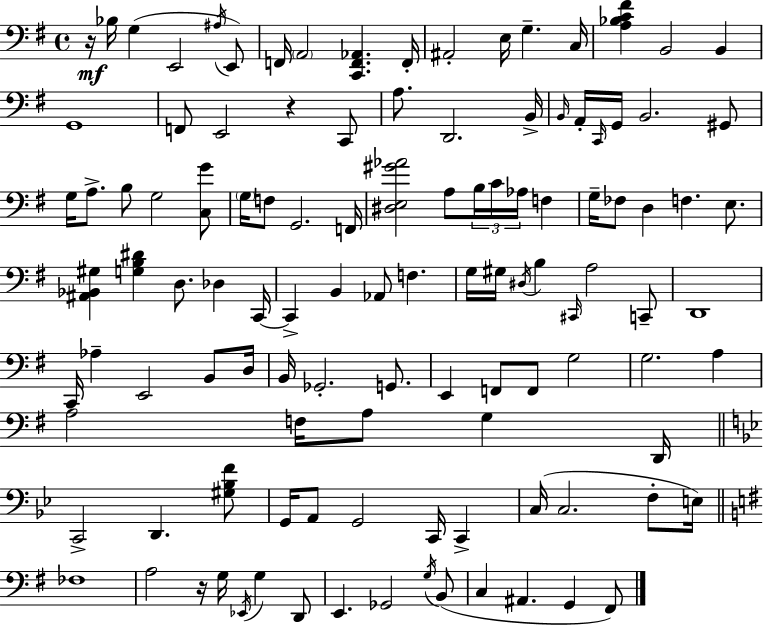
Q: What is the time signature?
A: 4/4